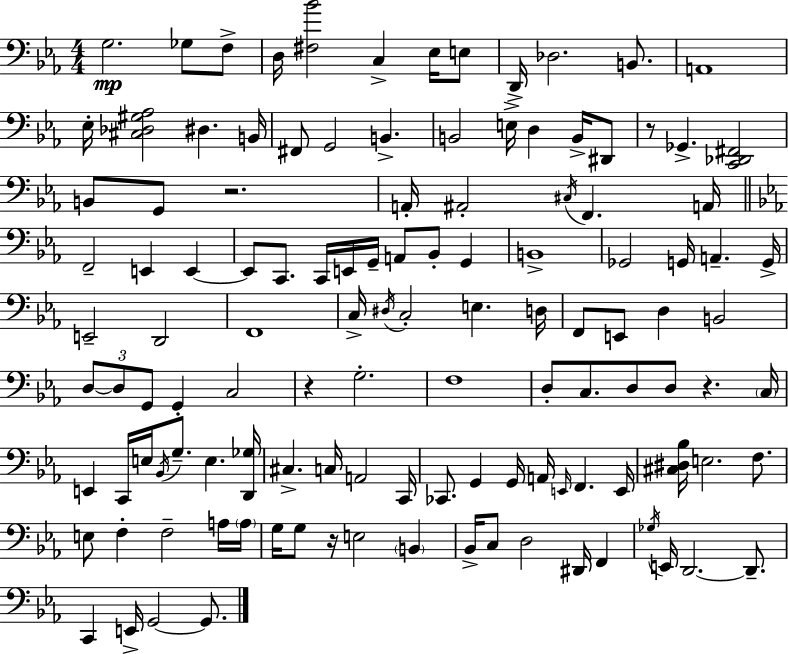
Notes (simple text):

G3/h. Gb3/e F3/e D3/s [F#3,Bb4]/h C3/q Eb3/s E3/e D2/s Db3/h. B2/e. A2/w Eb3/s [C#3,Db3,G#3,Ab3]/h D#3/q. B2/s F#2/e G2/h B2/q. B2/h E3/s D3/q B2/s D#2/e R/e Gb2/q. [C2,Db2,F#2]/h B2/e G2/e R/h. A2/s A#2/h {C#3/s} F2/q. A2/s F2/h E2/q E2/q E2/e C2/e. C2/s E2/s G2/s A2/e Bb2/e G2/q B2/w Gb2/h G2/s A2/q. G2/s E2/h D2/h F2/w C3/s {D#3/s} C3/h E3/q. D3/s F2/e E2/e D3/q B2/h 3(D3/e D3/e G2/e) G2/q C3/h R/q G3/h. F3/w D3/e C3/e. D3/e D3/e R/q. C3/s E2/q C2/s E3/s {Bb2/s} G3/e. E3/q. [D2,Gb3]/s C#3/q. C3/s A2/h C2/s Cb2/e. G2/q G2/s A2/s {E2/s} F2/q. E2/s [C#3,D#3,Bb3]/s E3/h. F3/e. E3/e F3/q F3/h A3/s A3/s G3/s G3/e R/s E3/h B2/q Bb2/s C3/e D3/h D#2/s F2/q {Gb3/s} E2/s D2/h. D2/e. C2/q E2/s G2/h G2/e.